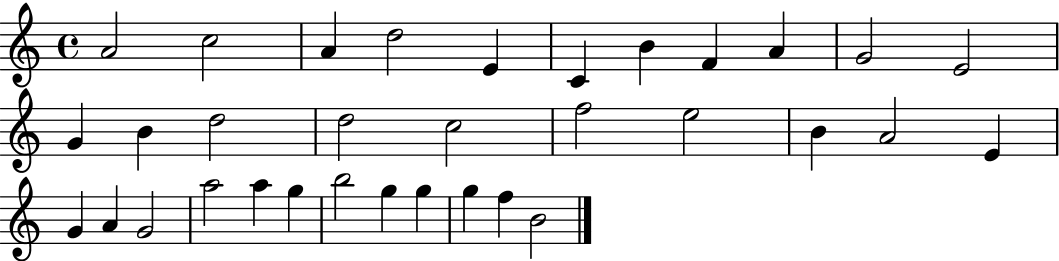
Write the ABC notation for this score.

X:1
T:
M:C
L:1/8
K:C
A4 c4 | A2 d4 E2 | C2 B2 F2 A2 | G4 E4 |
G2 B2 d4 | d4 c4 | f4 e4 | B2 A4 E2 |
G2 A2 G4 | a4 a2 g2 | b4 g2 g2 | g2 f2 B4 |]